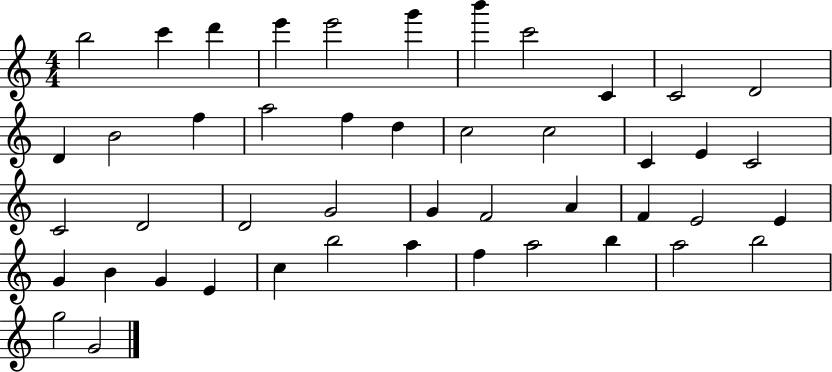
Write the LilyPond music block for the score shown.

{
  \clef treble
  \numericTimeSignature
  \time 4/4
  \key c \major
  b''2 c'''4 d'''4 | e'''4 e'''2 g'''4 | b'''4 c'''2 c'4 | c'2 d'2 | \break d'4 b'2 f''4 | a''2 f''4 d''4 | c''2 c''2 | c'4 e'4 c'2 | \break c'2 d'2 | d'2 g'2 | g'4 f'2 a'4 | f'4 e'2 e'4 | \break g'4 b'4 g'4 e'4 | c''4 b''2 a''4 | f''4 a''2 b''4 | a''2 b''2 | \break g''2 g'2 | \bar "|."
}